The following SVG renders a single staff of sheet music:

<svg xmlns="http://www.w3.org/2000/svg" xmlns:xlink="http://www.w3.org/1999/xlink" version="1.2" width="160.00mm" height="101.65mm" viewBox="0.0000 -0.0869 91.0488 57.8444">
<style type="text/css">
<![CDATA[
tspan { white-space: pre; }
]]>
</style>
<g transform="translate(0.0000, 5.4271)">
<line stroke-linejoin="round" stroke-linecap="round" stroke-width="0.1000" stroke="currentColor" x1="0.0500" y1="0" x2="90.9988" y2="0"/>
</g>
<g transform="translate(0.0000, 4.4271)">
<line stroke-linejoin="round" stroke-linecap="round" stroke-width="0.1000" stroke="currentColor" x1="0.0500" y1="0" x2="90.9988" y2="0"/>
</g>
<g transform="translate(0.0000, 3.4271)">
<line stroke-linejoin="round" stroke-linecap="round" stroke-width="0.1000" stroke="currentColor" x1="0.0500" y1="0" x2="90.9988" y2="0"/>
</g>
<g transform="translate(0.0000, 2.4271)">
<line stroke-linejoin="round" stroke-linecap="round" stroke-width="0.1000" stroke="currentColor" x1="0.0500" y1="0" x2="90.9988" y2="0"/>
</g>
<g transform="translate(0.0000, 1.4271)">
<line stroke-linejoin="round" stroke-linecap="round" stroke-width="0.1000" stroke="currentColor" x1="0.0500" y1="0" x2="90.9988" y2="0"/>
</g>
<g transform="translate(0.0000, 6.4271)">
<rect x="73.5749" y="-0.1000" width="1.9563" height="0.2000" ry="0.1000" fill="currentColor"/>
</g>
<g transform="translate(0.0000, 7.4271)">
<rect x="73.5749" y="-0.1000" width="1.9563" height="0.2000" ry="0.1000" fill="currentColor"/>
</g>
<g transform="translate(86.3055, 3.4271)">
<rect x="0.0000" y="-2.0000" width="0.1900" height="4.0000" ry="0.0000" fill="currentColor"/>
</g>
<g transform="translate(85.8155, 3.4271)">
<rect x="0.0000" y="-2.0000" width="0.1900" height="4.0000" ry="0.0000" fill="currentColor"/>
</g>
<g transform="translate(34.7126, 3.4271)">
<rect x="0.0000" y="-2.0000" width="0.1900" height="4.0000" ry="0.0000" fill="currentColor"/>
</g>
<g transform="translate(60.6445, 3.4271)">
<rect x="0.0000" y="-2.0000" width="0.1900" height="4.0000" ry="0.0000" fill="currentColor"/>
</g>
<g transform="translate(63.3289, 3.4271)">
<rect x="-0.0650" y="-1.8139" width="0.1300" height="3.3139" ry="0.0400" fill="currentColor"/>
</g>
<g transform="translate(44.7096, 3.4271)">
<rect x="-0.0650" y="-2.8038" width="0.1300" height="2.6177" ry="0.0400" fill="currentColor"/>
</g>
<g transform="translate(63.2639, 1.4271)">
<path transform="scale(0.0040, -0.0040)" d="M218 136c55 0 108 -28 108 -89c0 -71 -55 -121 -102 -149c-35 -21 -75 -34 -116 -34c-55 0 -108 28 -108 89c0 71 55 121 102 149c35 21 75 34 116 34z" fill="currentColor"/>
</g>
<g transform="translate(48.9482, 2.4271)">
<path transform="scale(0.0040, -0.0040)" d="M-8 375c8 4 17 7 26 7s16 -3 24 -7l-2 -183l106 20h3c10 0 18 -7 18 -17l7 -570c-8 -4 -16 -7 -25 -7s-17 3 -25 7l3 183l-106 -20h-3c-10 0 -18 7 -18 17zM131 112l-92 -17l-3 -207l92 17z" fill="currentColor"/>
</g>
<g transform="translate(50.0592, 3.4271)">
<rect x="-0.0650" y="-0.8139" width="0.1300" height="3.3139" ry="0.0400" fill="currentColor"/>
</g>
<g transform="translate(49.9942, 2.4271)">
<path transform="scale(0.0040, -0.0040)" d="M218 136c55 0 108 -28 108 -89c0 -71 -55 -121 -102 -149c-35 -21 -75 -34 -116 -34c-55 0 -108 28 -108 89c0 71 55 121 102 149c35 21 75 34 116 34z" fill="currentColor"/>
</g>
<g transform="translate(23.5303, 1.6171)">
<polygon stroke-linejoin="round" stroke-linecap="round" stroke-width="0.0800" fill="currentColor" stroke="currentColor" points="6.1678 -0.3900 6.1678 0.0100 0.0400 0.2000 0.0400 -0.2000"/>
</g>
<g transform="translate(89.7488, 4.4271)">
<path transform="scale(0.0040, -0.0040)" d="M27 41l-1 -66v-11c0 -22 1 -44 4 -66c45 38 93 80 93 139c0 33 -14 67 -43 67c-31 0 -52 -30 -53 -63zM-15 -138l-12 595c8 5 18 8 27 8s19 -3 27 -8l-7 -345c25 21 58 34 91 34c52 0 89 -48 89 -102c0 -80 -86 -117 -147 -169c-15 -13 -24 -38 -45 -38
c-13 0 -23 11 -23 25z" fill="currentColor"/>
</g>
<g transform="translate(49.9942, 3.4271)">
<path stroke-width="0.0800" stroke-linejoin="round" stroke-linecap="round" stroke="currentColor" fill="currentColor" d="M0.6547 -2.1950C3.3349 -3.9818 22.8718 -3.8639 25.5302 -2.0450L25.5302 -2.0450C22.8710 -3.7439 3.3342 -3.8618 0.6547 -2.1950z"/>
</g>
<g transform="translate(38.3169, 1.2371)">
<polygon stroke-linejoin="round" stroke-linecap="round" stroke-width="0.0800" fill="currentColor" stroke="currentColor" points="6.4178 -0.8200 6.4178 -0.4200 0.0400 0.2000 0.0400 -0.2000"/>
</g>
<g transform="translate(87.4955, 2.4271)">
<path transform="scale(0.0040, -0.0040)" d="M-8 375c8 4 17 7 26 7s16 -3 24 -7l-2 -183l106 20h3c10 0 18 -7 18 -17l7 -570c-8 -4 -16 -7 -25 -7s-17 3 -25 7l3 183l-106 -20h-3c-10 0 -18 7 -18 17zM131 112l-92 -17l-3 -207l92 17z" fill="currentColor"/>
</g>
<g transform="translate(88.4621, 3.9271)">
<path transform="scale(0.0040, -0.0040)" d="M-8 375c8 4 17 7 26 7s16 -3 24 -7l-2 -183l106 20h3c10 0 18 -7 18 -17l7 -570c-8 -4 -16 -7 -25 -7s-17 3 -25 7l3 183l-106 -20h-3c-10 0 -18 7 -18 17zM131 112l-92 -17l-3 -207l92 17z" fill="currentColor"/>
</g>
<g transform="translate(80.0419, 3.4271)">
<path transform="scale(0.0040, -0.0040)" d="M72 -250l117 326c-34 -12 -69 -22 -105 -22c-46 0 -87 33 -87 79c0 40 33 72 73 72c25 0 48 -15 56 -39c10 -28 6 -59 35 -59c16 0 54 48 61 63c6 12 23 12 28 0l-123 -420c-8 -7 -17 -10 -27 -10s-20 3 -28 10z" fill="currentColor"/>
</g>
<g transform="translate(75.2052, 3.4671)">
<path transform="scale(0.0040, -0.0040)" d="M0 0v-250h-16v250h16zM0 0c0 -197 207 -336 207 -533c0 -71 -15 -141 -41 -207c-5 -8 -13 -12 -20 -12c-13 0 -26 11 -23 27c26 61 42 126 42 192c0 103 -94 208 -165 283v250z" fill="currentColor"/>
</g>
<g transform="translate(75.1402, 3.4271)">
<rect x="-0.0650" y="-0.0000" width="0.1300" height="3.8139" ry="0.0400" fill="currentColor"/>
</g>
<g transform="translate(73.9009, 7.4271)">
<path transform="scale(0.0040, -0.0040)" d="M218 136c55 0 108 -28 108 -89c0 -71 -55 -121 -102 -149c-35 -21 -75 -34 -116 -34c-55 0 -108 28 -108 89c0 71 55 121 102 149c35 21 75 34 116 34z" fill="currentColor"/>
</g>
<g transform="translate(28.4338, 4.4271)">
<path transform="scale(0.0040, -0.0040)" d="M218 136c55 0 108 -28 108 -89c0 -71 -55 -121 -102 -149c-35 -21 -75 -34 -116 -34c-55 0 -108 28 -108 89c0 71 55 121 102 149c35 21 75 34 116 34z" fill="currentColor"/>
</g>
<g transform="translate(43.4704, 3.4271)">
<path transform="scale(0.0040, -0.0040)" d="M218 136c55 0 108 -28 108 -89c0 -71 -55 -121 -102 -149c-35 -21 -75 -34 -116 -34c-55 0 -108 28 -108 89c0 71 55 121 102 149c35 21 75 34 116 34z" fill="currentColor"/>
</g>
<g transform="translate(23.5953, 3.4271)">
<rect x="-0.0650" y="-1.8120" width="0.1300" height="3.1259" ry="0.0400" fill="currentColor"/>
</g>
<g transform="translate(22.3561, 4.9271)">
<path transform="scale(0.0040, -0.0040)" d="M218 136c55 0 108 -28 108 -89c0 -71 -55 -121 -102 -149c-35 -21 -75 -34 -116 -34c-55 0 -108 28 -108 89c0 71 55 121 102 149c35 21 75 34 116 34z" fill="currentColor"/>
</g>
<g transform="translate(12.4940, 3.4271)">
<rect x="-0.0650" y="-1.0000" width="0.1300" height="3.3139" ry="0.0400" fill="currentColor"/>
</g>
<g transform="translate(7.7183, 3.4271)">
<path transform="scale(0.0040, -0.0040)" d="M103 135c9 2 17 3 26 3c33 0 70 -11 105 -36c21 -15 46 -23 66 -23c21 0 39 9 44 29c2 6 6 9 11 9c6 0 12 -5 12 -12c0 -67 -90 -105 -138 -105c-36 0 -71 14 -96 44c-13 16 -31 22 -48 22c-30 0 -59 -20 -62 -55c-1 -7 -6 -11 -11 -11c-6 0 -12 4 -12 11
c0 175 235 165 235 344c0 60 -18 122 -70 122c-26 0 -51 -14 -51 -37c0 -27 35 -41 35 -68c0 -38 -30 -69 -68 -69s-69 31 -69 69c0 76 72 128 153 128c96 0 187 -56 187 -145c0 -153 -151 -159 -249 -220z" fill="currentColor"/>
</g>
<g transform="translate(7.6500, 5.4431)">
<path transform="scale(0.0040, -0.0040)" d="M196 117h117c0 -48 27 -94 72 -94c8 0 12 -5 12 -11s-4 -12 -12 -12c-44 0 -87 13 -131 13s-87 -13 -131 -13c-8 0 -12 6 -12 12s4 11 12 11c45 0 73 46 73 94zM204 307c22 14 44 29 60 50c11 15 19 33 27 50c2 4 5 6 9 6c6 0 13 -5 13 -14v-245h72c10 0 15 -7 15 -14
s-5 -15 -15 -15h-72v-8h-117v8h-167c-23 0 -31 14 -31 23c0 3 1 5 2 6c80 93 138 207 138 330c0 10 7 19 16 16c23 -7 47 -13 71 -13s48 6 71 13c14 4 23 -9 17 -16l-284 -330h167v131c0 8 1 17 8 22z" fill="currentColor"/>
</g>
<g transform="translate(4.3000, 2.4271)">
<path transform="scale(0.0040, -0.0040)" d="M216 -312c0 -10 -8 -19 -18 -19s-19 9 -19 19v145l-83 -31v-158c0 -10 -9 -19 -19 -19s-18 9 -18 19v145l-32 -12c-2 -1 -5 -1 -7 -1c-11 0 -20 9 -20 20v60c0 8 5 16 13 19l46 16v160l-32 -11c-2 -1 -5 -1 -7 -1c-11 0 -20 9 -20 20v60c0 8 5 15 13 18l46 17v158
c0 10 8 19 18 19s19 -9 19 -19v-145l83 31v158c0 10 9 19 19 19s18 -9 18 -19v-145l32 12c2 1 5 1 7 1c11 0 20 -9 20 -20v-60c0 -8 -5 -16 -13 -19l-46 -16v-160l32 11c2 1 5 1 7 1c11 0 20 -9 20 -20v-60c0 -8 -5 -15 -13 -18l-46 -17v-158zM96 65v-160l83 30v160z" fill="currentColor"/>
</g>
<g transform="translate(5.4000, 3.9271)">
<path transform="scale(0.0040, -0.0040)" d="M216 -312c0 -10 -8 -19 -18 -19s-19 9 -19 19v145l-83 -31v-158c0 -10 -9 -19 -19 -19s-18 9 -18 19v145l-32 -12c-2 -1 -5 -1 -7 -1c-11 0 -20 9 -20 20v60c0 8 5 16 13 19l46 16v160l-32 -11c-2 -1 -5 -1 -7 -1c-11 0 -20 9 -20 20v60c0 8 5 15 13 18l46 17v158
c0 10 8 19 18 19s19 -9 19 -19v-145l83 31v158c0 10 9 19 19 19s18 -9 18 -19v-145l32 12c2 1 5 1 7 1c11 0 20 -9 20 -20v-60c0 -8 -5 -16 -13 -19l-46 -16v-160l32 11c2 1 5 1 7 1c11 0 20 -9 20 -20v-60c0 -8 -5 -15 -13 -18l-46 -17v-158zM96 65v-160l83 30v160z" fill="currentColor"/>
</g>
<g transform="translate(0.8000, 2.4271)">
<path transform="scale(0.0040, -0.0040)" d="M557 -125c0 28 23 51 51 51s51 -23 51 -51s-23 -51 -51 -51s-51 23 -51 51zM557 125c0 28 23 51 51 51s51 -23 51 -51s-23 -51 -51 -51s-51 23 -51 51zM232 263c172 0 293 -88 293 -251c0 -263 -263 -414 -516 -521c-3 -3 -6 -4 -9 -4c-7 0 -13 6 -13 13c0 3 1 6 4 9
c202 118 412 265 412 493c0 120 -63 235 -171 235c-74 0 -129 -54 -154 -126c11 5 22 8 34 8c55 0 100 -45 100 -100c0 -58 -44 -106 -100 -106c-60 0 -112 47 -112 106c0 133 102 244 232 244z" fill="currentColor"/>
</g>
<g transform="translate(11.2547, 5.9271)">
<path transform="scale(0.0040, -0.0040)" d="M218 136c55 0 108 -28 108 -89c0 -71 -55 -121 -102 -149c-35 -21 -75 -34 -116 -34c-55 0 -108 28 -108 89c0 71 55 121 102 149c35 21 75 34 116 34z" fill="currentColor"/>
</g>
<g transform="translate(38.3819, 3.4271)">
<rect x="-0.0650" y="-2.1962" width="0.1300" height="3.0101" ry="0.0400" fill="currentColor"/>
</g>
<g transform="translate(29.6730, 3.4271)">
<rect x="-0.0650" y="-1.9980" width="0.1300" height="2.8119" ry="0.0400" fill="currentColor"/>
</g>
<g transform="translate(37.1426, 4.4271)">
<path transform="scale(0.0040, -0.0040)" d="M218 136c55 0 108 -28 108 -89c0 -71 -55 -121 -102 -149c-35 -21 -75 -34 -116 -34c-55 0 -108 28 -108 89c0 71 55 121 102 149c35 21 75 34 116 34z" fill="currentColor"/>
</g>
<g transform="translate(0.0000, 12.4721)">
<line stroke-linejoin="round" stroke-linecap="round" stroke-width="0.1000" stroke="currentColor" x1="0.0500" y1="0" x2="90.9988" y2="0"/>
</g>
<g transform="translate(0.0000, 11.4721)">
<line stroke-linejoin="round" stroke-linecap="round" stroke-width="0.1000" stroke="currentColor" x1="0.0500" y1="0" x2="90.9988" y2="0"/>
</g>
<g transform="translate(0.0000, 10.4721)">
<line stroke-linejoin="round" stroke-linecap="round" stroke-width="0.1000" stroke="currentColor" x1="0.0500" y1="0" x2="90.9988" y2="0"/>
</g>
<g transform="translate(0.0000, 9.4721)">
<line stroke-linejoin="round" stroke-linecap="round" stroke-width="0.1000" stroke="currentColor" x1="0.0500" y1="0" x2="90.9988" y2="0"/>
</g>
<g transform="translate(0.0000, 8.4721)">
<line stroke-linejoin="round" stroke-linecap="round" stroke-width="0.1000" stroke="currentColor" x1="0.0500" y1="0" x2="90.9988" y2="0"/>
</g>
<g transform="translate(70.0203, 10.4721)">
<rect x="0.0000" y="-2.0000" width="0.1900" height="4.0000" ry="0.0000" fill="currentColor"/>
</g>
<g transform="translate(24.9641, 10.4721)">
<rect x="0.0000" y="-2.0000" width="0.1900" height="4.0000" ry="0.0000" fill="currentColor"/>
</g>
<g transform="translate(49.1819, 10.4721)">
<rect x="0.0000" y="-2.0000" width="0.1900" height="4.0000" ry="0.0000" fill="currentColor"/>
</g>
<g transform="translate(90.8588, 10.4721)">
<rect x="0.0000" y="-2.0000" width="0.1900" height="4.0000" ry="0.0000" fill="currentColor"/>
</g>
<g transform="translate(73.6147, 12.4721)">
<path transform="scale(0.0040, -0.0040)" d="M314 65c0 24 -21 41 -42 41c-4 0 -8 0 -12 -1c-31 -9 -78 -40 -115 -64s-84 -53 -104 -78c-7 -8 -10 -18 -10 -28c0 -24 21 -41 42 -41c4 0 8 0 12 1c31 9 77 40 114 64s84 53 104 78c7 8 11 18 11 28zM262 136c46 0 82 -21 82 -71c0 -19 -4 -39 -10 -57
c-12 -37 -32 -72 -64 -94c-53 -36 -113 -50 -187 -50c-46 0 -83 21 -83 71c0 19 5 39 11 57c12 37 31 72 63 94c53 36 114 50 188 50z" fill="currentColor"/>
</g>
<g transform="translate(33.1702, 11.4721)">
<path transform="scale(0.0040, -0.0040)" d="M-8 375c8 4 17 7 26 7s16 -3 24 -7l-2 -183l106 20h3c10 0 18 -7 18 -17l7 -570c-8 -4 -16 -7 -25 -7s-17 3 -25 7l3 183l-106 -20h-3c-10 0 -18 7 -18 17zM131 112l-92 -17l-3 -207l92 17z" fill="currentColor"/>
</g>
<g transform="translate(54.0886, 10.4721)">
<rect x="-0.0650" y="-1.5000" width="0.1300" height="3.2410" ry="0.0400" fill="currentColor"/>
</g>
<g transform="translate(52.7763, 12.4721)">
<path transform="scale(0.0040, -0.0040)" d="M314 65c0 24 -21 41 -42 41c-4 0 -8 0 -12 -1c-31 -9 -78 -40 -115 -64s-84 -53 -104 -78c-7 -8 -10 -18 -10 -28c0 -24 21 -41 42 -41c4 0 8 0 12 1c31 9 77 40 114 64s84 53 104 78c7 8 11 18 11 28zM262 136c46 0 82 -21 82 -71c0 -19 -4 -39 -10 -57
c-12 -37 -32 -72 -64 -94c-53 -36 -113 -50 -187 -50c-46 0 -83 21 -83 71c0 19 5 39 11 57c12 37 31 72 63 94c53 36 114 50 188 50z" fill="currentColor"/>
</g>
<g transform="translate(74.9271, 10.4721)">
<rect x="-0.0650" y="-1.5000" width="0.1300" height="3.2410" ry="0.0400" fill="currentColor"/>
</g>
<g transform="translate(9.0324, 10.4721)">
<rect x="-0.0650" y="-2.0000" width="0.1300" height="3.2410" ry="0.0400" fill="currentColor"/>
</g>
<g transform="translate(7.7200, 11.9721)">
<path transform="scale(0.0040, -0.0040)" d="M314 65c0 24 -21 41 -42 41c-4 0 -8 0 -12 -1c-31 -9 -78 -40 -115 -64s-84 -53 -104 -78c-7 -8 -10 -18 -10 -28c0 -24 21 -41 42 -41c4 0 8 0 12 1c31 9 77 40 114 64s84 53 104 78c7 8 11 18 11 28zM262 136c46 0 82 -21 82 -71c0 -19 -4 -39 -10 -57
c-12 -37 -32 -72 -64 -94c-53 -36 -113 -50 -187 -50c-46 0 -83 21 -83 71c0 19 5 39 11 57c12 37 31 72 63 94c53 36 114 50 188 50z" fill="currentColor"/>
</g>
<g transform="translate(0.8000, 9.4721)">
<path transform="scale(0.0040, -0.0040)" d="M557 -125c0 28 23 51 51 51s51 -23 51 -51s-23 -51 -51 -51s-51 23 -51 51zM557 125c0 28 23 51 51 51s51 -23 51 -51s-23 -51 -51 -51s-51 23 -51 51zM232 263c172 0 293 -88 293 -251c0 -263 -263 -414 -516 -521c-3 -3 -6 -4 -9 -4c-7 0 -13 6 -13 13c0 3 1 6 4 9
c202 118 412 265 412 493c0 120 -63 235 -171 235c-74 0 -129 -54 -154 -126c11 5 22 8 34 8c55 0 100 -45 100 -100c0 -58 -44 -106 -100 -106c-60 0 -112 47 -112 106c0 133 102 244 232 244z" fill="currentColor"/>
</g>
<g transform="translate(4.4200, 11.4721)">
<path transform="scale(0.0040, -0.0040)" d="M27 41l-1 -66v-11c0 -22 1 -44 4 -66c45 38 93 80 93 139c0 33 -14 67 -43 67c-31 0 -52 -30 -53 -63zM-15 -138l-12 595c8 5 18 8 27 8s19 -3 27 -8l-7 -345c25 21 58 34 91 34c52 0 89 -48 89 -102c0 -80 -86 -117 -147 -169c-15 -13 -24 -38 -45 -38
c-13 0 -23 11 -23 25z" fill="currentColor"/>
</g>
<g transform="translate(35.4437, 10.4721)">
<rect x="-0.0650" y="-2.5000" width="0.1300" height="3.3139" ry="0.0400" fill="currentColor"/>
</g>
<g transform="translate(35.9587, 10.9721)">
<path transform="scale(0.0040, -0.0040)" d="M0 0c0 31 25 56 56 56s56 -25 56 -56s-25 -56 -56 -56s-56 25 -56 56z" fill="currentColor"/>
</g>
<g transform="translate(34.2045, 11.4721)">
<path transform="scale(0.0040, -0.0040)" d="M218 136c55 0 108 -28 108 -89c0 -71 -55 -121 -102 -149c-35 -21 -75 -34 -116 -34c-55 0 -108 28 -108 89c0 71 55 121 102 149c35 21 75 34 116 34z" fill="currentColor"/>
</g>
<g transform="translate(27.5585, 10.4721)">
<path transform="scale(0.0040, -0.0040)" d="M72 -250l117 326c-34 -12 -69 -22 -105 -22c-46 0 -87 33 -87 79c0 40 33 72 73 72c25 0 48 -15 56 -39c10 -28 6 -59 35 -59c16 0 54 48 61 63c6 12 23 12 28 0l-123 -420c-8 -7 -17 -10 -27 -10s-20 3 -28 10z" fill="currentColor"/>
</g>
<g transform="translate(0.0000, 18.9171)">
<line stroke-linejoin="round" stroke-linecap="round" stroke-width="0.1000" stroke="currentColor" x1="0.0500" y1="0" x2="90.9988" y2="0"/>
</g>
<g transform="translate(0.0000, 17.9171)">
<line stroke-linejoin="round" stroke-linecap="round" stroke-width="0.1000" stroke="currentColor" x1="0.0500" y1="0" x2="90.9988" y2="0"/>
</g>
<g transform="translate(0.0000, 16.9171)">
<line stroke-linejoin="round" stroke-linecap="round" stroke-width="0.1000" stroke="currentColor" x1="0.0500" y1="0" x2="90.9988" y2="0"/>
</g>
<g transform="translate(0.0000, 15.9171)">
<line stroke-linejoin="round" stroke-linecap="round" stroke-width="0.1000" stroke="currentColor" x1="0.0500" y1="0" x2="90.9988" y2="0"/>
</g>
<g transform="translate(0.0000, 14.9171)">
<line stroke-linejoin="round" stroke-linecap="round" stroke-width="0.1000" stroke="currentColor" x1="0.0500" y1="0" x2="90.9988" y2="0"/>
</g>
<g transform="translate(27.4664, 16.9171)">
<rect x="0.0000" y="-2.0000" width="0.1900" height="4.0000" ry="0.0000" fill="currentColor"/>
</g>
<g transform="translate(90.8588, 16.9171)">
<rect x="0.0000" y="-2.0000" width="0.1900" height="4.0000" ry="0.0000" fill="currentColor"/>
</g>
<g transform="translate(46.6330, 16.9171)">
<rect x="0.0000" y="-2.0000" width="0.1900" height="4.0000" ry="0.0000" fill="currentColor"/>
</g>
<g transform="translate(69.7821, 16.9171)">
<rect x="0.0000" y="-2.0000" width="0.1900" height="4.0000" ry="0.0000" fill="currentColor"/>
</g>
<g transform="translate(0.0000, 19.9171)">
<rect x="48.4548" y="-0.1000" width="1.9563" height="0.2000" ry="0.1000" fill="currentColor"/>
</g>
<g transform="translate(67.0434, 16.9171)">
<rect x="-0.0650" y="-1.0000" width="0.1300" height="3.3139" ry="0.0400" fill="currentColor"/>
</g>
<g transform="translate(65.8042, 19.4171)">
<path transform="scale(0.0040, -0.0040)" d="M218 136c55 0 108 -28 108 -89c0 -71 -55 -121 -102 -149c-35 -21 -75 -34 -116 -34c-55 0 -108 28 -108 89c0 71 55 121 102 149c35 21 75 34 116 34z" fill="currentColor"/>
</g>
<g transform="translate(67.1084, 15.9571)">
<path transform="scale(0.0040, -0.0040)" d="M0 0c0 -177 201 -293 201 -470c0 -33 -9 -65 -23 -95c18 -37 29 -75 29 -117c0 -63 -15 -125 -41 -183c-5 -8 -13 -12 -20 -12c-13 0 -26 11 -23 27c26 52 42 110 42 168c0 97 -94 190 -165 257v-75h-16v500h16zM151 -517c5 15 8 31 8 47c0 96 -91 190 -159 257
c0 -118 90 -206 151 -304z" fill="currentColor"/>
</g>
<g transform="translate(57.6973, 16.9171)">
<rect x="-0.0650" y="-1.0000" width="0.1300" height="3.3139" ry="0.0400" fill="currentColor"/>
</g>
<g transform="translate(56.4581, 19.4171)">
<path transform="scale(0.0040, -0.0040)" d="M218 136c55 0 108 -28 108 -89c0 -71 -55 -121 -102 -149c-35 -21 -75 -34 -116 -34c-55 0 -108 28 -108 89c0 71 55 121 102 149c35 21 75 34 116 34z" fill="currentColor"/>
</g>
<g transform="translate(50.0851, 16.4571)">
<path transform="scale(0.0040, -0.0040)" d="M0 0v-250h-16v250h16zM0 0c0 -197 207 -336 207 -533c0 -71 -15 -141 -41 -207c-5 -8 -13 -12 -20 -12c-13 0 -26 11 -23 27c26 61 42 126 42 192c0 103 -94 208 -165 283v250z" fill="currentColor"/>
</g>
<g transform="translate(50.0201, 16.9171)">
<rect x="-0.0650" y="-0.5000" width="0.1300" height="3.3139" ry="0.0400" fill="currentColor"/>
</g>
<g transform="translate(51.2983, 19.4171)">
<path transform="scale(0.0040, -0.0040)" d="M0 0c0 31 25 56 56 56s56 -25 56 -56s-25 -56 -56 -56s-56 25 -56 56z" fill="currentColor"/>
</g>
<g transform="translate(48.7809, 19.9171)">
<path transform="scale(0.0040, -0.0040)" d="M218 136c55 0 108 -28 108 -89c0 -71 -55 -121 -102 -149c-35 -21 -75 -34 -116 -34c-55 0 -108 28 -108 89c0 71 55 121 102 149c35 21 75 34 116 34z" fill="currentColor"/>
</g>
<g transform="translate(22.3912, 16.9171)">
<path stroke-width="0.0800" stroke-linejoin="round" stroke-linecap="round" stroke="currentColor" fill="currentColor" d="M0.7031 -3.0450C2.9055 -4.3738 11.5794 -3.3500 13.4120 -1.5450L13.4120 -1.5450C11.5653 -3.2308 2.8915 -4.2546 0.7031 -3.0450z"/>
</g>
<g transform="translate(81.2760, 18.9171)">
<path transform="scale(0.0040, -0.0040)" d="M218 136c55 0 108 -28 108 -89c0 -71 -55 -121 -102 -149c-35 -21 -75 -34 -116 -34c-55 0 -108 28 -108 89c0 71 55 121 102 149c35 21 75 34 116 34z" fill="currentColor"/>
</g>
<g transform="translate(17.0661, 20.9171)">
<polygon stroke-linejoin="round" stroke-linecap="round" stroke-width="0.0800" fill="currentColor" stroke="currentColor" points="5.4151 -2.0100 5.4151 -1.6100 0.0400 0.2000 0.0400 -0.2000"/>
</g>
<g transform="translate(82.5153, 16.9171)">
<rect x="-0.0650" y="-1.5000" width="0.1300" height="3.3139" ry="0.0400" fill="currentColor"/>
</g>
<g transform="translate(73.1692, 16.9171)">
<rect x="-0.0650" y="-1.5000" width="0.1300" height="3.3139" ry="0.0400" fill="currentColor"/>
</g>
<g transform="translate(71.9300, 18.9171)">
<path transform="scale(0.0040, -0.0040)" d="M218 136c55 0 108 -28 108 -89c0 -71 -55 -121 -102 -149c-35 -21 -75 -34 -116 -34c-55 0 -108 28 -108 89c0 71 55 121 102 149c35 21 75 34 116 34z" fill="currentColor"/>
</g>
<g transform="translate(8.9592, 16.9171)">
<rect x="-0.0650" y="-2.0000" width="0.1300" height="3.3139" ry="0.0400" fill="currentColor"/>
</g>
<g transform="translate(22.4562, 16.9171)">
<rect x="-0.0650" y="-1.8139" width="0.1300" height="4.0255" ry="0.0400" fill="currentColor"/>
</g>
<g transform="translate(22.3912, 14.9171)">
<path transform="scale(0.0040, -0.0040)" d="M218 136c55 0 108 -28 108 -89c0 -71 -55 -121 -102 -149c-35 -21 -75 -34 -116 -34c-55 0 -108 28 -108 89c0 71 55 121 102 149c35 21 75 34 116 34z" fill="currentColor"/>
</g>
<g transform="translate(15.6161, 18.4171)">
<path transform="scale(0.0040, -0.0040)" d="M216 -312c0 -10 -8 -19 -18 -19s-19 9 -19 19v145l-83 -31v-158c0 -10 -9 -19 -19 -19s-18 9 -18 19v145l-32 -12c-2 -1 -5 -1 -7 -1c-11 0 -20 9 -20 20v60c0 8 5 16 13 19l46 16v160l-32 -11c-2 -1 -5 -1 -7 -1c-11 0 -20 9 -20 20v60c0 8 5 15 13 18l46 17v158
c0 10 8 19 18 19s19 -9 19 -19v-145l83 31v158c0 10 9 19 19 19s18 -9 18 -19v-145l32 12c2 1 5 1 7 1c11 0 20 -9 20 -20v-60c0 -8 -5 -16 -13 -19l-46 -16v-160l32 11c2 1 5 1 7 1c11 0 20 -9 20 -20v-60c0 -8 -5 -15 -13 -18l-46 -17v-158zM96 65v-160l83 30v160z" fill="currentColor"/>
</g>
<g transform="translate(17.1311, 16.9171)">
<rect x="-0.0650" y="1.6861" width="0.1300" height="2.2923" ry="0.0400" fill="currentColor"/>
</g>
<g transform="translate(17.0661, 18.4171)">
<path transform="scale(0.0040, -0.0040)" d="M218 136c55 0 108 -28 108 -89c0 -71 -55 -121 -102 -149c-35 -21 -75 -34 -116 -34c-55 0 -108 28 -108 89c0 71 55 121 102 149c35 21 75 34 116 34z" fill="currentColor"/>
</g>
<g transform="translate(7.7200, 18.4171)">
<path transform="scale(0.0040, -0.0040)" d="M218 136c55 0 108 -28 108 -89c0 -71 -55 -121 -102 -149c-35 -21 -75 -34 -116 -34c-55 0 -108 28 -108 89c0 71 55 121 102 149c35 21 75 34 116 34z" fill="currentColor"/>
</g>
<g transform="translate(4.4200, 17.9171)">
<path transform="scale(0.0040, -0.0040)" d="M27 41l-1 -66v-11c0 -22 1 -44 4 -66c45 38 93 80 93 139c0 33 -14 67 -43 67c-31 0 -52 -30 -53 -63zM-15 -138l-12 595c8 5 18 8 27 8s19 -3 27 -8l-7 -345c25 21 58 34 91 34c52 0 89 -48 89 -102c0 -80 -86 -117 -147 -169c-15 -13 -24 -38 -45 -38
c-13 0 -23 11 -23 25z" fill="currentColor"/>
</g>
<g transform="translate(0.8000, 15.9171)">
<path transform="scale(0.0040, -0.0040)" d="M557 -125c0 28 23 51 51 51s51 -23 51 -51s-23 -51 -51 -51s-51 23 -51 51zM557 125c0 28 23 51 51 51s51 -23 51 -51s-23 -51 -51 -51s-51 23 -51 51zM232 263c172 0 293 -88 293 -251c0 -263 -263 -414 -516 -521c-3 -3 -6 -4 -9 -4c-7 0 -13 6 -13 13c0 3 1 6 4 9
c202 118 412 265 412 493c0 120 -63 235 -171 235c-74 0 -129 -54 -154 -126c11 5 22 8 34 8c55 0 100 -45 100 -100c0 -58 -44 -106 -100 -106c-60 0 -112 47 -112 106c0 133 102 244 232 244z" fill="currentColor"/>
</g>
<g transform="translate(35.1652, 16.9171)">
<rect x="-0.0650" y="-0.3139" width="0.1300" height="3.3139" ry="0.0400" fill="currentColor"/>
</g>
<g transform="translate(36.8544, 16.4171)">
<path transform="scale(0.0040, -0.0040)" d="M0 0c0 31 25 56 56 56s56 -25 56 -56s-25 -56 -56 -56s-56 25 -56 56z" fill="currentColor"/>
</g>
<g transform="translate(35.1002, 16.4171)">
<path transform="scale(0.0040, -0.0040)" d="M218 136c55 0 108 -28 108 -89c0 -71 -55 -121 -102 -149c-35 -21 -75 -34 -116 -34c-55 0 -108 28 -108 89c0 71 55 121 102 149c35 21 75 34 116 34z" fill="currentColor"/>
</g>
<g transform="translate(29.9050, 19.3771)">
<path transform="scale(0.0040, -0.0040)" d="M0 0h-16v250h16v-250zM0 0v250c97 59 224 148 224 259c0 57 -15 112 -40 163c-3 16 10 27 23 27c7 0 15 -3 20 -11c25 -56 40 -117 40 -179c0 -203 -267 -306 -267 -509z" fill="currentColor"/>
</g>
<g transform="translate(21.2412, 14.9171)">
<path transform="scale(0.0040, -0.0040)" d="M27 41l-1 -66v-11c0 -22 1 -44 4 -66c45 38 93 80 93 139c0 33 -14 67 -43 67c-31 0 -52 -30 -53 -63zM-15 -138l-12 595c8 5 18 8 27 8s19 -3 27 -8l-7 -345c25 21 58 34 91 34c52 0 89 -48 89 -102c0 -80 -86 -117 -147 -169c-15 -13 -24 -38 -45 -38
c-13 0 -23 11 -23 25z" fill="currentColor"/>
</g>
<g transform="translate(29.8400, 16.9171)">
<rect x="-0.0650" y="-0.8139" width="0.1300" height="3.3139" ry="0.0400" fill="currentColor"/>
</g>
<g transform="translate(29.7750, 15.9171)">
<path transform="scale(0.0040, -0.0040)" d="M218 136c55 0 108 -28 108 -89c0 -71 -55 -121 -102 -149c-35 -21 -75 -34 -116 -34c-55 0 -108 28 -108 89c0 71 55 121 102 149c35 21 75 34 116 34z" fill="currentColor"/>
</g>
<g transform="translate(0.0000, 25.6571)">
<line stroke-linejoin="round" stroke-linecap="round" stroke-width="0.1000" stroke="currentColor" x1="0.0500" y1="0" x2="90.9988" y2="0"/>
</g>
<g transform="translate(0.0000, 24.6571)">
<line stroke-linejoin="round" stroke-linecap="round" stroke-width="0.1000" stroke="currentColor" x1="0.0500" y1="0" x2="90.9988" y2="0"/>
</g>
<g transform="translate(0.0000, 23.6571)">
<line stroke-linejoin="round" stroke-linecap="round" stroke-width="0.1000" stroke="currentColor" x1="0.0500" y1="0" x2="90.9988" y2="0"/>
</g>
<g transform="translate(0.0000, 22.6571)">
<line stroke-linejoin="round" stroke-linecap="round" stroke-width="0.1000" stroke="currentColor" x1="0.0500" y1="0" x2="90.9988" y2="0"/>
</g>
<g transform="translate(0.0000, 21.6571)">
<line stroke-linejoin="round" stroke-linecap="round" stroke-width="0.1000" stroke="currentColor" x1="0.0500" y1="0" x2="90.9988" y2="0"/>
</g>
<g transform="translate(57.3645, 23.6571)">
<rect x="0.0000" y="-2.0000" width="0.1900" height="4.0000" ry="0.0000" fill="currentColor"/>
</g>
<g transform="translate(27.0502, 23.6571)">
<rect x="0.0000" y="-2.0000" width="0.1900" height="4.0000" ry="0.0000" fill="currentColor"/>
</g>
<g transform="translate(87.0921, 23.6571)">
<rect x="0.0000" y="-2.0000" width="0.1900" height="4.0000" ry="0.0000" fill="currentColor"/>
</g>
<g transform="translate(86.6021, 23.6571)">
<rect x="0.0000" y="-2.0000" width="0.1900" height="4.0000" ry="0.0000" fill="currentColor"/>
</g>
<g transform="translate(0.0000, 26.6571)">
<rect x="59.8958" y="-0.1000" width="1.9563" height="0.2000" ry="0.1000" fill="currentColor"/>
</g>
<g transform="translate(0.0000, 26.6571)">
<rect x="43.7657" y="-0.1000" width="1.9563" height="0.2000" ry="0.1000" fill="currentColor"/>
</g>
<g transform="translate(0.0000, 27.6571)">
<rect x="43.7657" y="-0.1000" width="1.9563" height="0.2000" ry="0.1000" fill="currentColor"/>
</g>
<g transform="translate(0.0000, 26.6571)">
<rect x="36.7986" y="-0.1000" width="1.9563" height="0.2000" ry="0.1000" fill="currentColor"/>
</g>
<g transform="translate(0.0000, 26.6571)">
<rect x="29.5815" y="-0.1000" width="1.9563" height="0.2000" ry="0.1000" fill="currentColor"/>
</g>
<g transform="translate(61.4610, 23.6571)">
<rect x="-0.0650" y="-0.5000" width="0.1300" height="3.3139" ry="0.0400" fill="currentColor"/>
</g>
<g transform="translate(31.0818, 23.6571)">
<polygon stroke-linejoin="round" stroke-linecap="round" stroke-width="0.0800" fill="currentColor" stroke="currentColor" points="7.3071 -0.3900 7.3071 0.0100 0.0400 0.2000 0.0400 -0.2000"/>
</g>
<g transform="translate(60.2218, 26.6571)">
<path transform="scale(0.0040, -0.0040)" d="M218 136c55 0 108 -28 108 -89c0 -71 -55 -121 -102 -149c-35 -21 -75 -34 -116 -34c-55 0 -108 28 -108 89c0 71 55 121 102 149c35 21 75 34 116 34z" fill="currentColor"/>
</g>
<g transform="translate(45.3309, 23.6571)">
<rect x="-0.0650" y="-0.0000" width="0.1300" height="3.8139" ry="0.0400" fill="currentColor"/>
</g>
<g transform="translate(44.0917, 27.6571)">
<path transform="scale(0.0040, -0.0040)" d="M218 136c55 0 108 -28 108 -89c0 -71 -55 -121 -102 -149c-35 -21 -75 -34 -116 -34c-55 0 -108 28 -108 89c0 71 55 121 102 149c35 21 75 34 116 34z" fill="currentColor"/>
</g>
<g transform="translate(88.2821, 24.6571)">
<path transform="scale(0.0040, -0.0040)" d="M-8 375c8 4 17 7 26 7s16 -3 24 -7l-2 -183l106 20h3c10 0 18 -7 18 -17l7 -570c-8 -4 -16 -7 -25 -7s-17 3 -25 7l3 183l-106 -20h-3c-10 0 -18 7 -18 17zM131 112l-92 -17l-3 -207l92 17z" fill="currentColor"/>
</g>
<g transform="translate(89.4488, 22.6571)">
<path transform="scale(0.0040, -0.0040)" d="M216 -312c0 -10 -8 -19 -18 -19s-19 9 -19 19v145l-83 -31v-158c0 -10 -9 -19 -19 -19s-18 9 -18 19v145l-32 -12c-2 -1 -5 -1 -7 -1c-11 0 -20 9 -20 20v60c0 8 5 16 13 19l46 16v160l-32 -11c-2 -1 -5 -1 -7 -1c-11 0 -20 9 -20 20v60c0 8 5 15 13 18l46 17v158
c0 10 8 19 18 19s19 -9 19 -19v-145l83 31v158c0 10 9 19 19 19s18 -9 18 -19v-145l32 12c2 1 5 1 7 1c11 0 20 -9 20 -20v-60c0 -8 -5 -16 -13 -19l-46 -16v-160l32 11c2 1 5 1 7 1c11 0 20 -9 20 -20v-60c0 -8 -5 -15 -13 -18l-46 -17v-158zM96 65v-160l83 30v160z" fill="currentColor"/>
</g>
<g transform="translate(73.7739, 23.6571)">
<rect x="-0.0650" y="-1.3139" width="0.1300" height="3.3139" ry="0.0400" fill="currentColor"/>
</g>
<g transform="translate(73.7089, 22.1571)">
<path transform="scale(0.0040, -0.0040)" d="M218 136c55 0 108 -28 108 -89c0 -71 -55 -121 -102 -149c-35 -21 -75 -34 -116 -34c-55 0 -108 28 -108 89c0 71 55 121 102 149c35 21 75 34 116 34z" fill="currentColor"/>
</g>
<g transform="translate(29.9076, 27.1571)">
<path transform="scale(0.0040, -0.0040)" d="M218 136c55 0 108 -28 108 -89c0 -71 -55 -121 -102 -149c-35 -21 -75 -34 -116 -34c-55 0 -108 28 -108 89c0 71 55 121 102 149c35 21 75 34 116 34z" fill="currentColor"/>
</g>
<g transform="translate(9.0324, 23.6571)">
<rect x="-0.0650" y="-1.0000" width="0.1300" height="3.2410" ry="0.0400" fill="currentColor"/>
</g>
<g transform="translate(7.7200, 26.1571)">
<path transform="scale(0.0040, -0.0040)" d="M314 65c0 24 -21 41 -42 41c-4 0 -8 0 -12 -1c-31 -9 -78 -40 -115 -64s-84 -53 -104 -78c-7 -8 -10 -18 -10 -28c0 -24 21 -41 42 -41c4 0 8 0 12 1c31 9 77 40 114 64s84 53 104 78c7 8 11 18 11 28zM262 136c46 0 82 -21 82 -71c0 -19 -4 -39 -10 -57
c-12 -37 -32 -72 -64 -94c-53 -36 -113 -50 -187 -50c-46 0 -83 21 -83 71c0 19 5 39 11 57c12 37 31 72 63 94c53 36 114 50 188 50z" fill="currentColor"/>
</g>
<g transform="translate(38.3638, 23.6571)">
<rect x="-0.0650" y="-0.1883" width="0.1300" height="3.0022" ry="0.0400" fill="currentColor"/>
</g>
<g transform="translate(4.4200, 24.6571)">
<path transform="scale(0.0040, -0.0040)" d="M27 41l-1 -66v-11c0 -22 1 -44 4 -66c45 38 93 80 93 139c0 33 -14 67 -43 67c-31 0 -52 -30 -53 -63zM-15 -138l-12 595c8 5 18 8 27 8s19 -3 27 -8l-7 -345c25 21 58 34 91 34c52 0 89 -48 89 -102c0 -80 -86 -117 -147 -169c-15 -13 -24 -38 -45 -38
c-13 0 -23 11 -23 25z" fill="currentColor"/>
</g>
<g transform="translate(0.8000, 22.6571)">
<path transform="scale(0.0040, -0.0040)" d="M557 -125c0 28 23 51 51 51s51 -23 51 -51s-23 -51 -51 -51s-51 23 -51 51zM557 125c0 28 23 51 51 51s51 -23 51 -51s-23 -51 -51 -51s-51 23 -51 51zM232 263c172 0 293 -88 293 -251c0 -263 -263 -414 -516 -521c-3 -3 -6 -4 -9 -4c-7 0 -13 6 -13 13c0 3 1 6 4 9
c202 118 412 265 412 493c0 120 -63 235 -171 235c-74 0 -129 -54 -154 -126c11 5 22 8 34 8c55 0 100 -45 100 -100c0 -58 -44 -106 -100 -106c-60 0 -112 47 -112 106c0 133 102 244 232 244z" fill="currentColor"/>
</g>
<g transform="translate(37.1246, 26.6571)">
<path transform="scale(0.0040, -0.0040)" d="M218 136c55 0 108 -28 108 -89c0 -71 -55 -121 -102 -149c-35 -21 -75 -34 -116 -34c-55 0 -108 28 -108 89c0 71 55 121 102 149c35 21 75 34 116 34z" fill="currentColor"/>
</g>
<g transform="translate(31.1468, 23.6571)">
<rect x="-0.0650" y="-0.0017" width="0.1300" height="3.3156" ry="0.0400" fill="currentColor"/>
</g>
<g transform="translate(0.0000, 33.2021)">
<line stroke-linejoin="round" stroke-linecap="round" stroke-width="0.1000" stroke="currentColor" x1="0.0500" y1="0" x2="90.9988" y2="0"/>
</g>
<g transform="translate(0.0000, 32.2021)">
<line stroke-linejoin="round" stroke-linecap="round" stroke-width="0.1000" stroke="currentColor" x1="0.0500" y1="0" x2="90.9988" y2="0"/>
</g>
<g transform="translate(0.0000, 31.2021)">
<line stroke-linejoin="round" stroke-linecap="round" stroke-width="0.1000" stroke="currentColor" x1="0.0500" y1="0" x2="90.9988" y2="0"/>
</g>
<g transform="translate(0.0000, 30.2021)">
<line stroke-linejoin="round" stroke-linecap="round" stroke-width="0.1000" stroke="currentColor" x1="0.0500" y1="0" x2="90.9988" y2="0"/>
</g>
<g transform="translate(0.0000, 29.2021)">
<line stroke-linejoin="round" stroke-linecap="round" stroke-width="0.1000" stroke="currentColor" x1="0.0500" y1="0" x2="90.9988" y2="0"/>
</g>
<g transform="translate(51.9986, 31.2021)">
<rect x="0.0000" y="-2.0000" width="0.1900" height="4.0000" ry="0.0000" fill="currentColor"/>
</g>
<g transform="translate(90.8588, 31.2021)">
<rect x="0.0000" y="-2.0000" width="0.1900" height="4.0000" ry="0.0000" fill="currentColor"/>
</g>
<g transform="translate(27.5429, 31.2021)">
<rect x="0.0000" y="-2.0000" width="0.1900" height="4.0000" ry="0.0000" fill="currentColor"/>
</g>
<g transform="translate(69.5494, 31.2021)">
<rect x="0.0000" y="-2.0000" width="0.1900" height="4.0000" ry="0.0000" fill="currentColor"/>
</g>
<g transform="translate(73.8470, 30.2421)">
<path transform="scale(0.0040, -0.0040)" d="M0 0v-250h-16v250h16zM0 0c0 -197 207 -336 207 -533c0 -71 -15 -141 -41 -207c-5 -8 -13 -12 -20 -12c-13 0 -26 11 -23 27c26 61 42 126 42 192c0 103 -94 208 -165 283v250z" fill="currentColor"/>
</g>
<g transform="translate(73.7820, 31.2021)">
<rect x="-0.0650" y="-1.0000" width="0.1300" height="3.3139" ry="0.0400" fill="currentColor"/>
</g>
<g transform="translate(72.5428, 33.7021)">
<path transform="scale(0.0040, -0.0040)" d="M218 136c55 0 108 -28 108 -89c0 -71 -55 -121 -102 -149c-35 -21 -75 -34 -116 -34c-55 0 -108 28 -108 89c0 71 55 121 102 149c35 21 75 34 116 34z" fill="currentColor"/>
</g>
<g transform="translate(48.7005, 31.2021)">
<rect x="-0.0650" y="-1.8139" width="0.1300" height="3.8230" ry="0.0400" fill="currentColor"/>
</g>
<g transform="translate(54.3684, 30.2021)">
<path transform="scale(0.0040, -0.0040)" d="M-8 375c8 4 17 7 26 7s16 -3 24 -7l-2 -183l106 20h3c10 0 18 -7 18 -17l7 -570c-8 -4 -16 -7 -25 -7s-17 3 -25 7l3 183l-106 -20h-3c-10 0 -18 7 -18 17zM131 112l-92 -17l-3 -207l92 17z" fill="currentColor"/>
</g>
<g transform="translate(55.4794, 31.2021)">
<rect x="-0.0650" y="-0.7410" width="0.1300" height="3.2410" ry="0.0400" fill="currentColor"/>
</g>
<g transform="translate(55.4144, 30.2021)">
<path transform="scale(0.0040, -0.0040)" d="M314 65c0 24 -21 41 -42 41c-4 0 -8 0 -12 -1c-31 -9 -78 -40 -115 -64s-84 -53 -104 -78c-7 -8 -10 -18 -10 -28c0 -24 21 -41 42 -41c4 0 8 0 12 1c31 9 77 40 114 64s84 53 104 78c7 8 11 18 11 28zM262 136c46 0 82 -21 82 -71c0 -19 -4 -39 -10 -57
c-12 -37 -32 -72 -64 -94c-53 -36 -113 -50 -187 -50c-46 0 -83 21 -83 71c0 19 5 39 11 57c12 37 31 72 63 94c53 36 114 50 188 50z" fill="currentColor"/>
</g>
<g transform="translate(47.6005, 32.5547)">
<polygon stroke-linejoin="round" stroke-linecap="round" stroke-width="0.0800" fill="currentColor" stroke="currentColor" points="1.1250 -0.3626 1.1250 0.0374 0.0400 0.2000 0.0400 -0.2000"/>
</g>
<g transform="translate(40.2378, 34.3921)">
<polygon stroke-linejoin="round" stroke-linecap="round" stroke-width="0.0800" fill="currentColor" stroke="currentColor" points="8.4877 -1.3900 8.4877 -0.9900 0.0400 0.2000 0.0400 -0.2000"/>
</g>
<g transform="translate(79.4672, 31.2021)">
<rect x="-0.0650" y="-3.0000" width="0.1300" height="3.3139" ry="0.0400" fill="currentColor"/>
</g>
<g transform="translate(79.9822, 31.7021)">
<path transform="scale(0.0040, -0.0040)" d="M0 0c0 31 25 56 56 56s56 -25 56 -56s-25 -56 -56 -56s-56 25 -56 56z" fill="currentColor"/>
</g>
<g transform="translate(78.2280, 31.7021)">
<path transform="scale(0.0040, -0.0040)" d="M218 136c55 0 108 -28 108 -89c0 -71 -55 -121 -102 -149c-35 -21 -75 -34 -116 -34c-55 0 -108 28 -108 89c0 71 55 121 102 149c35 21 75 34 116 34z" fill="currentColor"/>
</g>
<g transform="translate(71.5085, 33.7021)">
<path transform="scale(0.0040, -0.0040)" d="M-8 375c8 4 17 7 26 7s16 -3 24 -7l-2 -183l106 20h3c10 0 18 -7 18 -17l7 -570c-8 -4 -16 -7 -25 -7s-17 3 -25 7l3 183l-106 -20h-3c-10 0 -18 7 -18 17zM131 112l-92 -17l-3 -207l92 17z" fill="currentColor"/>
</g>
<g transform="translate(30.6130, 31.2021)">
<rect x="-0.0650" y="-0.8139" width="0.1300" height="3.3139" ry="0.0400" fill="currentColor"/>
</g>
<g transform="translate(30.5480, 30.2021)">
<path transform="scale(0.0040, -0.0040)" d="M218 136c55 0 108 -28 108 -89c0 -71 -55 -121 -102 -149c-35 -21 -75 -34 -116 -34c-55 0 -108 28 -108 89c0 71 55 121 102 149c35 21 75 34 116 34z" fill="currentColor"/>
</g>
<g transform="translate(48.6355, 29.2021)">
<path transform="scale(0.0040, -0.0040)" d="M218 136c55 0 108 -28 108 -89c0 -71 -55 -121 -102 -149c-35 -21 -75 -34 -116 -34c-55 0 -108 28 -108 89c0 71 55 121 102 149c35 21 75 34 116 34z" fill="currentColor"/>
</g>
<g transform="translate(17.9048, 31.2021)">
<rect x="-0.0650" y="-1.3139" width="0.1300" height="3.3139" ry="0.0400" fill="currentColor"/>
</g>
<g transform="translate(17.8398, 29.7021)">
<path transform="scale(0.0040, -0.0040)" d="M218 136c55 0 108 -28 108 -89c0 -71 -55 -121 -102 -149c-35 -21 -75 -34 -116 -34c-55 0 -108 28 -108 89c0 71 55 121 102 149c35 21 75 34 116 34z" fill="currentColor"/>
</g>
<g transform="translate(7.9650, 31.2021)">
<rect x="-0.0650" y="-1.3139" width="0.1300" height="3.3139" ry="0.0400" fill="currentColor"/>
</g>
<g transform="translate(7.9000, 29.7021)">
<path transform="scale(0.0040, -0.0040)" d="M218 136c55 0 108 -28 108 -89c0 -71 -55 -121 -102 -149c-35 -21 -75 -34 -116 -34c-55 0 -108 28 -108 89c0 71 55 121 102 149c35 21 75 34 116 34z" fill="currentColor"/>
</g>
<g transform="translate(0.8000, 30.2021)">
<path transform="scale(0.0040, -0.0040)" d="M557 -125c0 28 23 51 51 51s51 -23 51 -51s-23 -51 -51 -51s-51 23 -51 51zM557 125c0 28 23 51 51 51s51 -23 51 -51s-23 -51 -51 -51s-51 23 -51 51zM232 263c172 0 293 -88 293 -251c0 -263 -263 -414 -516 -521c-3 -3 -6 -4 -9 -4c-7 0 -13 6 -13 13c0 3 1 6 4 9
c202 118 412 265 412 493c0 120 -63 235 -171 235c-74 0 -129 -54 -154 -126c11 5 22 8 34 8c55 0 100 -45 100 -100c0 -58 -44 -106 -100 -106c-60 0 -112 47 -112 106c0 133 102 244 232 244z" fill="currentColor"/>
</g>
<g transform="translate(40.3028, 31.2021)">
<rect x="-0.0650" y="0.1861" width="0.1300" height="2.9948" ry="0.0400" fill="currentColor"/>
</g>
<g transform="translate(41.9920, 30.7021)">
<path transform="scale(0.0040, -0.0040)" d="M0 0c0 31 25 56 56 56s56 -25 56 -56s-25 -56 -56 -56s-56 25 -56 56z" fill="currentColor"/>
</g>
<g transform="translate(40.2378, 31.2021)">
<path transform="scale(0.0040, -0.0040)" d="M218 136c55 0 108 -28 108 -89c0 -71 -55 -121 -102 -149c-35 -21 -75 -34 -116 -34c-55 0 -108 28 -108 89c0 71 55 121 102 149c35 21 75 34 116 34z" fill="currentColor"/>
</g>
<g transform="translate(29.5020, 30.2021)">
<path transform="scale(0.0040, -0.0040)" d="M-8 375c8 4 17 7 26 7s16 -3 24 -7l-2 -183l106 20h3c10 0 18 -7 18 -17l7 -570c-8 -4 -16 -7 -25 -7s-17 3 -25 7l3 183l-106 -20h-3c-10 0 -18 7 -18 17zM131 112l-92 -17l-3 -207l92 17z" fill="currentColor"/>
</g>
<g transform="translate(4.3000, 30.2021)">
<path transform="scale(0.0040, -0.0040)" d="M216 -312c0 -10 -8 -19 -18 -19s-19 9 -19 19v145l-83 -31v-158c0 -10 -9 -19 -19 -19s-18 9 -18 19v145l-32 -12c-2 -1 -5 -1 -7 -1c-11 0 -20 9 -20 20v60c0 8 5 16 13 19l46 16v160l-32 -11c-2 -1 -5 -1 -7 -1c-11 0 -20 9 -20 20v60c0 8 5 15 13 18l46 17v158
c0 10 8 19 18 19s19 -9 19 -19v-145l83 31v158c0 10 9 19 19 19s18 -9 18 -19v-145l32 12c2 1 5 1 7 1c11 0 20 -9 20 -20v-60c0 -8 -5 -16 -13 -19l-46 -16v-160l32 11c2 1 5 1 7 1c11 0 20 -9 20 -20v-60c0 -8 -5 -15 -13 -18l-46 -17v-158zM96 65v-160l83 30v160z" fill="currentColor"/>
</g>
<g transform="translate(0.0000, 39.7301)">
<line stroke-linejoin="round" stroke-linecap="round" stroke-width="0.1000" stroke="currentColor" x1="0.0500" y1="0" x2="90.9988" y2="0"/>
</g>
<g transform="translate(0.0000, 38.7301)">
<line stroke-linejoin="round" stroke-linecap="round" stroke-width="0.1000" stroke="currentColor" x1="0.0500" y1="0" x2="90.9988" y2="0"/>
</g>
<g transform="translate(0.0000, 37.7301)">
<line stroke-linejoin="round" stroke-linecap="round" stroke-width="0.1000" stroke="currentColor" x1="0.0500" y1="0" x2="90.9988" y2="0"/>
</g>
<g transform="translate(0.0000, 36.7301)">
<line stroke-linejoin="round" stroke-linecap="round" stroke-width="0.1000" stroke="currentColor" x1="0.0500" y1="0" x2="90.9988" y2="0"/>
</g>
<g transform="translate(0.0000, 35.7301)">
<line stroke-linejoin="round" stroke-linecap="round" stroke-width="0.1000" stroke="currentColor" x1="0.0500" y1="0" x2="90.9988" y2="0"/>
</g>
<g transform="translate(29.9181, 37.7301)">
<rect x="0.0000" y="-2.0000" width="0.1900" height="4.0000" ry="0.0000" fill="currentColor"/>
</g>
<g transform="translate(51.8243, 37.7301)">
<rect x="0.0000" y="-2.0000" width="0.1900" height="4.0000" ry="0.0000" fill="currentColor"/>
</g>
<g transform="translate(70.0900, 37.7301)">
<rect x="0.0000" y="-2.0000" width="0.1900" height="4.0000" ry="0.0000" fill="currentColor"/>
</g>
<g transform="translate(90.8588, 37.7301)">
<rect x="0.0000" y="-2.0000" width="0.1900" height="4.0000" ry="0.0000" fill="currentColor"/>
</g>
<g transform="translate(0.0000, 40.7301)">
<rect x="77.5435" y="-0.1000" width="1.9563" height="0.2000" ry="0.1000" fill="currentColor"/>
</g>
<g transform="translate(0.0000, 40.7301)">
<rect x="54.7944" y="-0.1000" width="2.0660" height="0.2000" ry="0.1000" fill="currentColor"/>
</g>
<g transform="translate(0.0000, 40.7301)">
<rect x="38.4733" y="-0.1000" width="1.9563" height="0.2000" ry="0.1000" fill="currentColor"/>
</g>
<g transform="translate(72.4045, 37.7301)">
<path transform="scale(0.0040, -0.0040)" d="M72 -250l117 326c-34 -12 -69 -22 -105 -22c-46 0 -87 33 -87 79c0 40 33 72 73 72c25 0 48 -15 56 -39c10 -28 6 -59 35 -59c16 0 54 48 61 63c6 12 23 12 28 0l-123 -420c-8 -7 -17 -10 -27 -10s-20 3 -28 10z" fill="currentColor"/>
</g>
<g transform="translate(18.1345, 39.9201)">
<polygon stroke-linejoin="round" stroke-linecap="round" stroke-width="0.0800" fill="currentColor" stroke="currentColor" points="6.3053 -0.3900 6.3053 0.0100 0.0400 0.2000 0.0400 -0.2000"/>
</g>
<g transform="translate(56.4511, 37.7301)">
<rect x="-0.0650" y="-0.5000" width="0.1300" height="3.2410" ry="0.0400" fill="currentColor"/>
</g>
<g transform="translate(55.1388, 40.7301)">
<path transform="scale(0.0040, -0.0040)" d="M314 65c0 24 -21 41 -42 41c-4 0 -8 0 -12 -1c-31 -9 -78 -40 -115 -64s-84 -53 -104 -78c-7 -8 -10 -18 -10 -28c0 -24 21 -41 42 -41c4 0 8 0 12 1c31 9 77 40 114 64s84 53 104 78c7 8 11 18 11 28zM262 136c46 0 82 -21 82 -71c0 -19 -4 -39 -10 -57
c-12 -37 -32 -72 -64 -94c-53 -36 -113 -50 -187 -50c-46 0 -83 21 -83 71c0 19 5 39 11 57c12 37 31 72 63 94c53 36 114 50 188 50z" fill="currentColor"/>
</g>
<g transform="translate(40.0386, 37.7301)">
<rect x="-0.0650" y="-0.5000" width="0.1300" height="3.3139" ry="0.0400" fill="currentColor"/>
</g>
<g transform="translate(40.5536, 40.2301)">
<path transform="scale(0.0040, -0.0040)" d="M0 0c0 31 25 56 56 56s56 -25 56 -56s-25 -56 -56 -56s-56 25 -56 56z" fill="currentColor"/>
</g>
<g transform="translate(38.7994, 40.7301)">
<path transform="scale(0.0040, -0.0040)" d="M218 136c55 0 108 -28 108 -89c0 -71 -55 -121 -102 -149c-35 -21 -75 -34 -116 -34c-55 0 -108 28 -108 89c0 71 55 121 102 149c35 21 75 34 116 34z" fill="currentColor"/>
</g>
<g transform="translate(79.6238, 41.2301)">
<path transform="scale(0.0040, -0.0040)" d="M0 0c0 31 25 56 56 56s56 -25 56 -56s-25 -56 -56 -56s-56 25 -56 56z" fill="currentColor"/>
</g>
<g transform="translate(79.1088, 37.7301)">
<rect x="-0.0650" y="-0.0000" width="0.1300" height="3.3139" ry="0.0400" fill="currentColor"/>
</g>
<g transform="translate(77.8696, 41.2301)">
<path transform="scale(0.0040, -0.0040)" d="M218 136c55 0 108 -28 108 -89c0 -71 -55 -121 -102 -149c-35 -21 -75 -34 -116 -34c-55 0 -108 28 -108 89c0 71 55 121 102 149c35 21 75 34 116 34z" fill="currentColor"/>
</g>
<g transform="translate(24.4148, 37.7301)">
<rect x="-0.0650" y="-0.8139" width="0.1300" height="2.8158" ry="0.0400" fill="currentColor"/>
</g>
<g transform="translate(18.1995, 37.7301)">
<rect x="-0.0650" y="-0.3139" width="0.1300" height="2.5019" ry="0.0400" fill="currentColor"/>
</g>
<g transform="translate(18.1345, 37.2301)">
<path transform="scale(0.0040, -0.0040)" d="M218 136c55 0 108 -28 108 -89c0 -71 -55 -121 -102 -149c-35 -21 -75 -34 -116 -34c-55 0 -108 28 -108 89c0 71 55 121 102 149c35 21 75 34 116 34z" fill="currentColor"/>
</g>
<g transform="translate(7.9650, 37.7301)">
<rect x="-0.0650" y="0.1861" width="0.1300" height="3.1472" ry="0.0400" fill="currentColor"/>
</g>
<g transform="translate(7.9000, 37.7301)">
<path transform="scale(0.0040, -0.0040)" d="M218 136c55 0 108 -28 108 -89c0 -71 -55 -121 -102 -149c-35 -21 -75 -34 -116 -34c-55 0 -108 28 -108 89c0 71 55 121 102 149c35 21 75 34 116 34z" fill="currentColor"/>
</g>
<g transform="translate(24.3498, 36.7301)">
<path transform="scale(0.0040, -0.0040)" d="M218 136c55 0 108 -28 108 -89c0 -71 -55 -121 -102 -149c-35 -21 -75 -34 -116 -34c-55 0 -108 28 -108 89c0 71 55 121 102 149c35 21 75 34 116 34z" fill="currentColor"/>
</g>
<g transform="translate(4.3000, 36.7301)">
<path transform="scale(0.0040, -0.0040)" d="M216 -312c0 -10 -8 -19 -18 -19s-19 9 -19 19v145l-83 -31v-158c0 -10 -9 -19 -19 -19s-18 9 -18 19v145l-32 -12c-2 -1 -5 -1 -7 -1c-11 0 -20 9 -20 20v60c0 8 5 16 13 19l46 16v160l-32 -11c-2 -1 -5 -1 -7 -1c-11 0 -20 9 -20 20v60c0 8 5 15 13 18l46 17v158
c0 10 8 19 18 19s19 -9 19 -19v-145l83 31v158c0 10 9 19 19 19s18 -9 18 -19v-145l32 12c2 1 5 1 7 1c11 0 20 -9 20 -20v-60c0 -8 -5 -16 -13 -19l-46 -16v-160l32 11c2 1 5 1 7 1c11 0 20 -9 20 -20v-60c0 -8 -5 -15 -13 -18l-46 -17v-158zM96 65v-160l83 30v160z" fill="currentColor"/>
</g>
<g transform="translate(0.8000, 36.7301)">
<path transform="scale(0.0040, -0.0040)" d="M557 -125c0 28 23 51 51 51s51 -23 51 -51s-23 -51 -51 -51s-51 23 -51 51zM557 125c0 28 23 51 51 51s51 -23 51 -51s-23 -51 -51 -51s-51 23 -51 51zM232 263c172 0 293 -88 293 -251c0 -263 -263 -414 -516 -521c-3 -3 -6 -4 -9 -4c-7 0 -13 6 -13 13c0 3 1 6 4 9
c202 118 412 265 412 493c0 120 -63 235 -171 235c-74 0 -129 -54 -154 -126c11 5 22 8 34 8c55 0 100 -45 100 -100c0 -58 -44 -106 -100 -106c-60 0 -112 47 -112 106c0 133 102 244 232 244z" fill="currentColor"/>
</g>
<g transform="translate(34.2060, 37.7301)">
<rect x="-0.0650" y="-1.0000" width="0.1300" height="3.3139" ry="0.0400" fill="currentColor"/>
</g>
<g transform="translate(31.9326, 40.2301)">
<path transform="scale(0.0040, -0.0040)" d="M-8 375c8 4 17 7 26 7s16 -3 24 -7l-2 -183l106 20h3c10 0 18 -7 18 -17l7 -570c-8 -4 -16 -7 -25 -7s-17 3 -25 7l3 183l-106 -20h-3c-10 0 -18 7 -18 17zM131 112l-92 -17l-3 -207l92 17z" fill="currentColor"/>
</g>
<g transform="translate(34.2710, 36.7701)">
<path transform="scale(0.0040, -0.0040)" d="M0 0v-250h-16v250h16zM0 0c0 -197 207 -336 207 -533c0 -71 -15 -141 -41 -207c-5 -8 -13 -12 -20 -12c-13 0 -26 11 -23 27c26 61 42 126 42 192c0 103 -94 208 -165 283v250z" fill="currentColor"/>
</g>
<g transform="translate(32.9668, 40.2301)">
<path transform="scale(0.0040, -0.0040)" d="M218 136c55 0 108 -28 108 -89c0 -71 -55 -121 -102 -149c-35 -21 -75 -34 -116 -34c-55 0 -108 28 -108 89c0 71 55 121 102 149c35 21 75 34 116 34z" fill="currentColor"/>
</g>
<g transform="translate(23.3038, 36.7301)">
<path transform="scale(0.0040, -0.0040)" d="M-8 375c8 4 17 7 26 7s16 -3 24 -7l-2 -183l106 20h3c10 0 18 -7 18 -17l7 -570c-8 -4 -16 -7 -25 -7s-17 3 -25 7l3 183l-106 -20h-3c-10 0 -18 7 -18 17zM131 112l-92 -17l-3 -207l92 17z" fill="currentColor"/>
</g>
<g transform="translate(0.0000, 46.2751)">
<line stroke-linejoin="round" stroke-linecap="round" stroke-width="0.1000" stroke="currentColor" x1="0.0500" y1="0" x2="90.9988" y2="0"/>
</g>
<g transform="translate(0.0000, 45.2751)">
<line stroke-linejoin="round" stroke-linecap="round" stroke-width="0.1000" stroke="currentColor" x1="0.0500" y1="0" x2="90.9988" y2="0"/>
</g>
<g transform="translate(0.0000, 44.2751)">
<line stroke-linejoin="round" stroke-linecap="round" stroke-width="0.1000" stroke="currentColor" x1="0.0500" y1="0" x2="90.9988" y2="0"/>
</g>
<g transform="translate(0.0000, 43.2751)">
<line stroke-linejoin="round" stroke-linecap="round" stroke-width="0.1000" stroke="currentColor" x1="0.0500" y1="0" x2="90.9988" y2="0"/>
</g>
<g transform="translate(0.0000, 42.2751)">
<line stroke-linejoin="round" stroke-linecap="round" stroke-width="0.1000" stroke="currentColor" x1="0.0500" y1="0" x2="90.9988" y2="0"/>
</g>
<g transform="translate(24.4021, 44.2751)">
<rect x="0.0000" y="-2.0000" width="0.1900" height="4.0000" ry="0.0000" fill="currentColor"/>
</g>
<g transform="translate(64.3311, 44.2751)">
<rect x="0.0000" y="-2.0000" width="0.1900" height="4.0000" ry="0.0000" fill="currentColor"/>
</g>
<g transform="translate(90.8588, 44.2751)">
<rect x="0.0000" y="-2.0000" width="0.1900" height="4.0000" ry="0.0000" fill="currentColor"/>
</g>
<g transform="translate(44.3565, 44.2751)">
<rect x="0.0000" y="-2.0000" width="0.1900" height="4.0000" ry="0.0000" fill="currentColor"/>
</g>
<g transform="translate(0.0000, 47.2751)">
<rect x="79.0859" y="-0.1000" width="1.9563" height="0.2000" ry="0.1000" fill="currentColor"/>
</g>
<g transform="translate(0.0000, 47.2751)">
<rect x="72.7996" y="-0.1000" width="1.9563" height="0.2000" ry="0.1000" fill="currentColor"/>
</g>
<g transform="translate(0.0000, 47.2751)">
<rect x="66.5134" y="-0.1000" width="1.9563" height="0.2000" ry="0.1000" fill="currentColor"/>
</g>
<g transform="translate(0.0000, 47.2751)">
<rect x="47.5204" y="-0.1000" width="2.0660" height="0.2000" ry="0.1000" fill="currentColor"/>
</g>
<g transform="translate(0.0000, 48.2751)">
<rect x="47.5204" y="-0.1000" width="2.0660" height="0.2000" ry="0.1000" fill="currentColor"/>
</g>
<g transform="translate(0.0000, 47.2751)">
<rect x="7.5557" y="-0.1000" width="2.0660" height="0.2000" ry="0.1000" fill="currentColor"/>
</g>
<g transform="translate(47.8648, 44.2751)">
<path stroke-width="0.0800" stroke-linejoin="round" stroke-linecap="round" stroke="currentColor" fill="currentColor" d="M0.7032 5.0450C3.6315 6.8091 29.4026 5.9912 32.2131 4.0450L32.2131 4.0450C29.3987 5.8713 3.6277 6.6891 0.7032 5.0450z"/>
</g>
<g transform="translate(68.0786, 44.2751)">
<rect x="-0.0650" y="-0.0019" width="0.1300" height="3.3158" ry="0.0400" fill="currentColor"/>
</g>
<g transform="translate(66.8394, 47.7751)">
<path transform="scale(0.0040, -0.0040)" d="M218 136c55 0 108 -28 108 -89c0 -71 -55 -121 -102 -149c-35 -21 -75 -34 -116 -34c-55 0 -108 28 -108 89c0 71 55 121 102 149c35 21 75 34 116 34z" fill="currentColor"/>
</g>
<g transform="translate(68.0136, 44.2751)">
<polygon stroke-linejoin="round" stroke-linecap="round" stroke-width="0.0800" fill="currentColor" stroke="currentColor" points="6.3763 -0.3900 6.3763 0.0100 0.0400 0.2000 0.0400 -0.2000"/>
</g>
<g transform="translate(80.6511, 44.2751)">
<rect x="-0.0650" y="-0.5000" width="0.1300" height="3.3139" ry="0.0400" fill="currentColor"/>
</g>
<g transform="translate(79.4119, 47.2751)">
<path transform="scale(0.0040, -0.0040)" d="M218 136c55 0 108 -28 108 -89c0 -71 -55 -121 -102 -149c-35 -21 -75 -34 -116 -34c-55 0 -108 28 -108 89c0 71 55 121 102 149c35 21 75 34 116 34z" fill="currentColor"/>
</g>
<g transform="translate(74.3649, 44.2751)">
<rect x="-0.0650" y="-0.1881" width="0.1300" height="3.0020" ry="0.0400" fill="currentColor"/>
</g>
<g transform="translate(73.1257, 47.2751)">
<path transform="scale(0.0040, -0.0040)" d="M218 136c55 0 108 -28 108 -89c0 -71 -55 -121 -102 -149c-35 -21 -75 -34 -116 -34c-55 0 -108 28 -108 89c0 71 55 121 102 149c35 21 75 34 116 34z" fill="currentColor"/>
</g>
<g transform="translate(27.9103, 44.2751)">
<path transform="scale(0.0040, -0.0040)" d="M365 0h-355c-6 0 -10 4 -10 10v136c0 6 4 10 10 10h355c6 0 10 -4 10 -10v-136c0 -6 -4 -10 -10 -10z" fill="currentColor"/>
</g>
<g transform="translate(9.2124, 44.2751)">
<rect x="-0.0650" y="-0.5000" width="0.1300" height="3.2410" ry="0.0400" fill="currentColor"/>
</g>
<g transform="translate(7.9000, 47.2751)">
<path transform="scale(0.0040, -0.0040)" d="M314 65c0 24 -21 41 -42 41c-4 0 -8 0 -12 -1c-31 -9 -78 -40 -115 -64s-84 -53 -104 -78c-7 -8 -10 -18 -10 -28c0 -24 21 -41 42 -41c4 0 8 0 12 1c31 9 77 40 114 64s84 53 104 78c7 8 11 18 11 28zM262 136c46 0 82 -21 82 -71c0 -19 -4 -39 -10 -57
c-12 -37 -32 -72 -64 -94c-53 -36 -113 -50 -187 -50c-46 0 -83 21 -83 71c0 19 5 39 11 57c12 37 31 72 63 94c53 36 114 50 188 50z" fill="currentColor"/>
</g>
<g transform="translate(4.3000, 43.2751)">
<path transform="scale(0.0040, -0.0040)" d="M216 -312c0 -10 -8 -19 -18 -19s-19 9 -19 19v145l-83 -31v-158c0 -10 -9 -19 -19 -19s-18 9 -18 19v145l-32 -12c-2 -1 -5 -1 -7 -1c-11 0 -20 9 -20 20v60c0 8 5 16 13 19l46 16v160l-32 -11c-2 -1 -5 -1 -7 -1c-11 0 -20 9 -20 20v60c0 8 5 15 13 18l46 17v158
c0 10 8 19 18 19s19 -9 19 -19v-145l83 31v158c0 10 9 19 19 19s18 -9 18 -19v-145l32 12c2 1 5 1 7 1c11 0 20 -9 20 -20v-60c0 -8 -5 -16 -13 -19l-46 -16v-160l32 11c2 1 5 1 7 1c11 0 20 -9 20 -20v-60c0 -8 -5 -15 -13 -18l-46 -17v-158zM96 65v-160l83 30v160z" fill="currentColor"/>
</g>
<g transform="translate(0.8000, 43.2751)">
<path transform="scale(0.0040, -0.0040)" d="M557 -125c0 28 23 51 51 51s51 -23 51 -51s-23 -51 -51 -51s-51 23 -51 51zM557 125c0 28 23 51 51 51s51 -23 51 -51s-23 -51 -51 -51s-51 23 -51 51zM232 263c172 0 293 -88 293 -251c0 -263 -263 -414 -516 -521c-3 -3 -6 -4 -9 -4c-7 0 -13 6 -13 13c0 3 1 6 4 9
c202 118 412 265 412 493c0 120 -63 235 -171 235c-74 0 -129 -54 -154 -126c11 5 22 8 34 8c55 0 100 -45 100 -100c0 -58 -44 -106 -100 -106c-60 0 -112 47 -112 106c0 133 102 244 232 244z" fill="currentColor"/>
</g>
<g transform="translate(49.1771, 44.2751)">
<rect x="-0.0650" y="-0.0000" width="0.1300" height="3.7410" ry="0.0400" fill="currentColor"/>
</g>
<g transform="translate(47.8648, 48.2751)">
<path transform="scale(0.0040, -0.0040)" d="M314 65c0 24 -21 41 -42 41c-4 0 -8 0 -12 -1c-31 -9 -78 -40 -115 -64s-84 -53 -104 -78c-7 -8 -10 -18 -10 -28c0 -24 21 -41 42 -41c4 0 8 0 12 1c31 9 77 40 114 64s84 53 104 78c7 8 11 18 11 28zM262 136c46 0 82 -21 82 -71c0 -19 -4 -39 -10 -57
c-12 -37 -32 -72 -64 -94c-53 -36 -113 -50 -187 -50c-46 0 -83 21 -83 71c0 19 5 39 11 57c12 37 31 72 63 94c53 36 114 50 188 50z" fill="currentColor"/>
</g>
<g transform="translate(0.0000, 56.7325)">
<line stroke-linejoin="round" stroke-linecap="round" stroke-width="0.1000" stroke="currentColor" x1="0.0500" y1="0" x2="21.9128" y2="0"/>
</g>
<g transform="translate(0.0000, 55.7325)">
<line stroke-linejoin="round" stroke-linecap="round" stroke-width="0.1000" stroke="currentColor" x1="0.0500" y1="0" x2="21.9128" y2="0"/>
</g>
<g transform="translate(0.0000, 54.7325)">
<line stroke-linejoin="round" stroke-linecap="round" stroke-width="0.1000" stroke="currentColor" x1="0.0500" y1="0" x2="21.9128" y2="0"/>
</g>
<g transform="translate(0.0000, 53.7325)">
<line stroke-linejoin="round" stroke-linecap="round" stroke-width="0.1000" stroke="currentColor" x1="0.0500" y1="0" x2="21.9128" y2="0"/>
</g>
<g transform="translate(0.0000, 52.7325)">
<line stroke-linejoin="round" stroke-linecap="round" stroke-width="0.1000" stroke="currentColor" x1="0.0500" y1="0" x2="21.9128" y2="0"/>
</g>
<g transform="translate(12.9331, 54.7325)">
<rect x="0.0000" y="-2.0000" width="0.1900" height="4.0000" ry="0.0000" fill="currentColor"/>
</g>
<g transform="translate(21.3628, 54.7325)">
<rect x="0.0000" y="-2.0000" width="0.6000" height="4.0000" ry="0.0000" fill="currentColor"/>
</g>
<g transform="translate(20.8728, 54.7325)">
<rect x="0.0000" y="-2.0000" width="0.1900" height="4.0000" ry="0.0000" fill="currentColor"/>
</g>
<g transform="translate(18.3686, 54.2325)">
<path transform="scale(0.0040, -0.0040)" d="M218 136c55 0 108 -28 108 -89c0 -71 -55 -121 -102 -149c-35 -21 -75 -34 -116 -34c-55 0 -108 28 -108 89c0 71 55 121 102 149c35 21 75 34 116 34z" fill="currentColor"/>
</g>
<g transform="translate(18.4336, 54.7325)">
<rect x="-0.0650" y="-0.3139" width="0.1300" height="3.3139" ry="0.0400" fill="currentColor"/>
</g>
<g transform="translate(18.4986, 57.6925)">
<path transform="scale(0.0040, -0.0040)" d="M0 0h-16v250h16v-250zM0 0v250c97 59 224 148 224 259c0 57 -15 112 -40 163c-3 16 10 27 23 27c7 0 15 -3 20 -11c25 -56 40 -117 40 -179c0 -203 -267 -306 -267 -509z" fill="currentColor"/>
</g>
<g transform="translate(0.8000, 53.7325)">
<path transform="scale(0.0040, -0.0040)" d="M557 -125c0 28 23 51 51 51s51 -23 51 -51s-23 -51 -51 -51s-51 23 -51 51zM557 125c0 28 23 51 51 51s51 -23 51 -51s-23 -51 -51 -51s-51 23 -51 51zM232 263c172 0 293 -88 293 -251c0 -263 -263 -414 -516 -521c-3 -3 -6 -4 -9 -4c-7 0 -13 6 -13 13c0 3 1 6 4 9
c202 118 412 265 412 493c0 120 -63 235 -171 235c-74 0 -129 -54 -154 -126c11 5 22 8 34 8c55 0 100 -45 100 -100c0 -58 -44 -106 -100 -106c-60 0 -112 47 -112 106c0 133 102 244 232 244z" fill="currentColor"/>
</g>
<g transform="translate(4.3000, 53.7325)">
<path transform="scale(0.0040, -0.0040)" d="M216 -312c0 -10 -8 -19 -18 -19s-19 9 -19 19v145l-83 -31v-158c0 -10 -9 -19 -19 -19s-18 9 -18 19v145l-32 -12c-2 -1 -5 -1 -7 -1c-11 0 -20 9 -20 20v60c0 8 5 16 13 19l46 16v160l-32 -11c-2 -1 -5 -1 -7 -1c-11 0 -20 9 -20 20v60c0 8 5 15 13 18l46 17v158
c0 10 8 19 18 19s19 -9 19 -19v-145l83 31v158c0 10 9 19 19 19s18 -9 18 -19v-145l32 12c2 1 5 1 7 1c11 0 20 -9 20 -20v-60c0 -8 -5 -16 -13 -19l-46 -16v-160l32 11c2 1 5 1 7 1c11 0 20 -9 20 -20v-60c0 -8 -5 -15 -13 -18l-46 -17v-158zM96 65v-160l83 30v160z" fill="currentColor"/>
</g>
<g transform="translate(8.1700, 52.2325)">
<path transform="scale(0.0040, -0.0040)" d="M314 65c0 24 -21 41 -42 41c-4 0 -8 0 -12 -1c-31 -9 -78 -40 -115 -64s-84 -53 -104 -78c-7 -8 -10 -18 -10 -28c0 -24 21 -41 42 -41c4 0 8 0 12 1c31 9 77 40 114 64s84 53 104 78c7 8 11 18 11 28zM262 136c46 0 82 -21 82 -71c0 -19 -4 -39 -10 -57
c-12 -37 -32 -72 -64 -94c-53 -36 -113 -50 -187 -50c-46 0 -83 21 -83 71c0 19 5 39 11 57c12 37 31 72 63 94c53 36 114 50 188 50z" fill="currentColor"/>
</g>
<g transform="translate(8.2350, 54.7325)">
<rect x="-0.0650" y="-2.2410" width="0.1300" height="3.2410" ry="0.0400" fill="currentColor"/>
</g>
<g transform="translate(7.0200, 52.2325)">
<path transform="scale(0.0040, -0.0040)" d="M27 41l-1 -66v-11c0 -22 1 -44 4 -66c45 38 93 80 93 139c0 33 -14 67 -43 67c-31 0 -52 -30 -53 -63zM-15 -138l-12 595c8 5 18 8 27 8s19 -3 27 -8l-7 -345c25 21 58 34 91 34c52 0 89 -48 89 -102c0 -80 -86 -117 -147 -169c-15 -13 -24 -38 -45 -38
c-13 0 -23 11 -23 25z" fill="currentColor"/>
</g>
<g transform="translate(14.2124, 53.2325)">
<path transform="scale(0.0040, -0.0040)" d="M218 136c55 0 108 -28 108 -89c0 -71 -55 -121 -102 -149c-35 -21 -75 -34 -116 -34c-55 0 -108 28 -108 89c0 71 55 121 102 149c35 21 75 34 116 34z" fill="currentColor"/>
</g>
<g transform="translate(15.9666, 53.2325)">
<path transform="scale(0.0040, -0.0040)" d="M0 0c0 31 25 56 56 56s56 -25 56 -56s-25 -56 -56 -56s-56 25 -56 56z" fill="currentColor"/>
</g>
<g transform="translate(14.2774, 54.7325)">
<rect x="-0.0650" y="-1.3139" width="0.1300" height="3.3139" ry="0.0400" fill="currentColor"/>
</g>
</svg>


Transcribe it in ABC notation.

X:1
T:
M:2/4
L:1/8
K:D clef=bass
F,,2 A,, B,, | B,, D, (=F,2 | A,2 C,,) z ||
K:Dm clef=bass
A,,4 | z =B,,3 | G,,4 | G,,4 |
A,,2 ^A,, (_A, | F, E,3) | E,,3/2 F,,2 F,,/2 | G,,2 G,,2 |
F,,4 | D,, E,, C,,2 | E,,2 G,2 ||
K:G clef=bass
G,2 G,2 | =F,2 D,3/2 A,/2 | =F,4 | =F,, C,3 |
D,2 E, =F, | =F,, E,,3 | E,,4 | z D,,3 |
E,,4 | z4 | (C,,4 | D,, E,, E,,2) |
_B,4 | G,3 E, |]